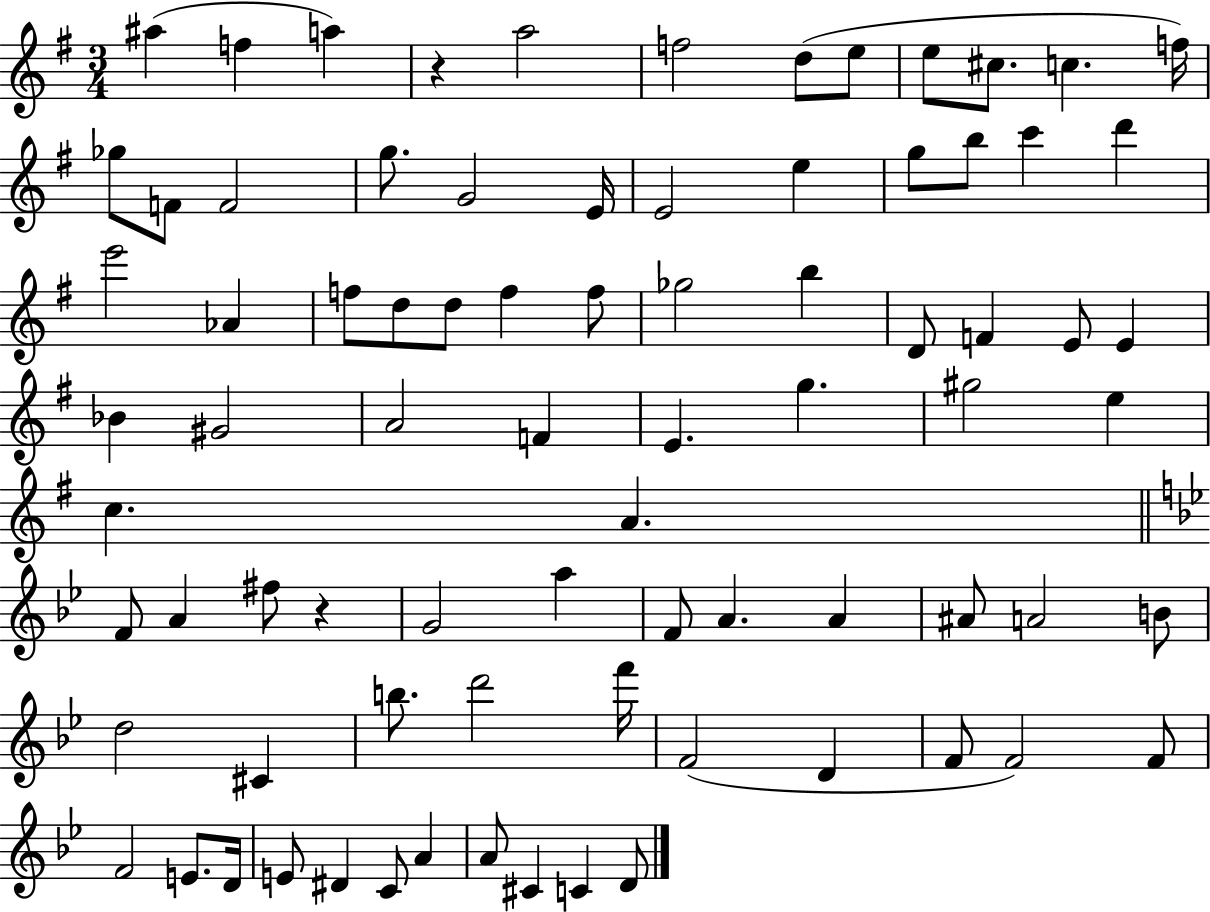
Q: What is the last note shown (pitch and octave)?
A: D4